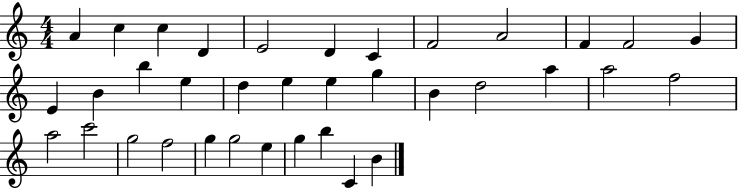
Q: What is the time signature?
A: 4/4